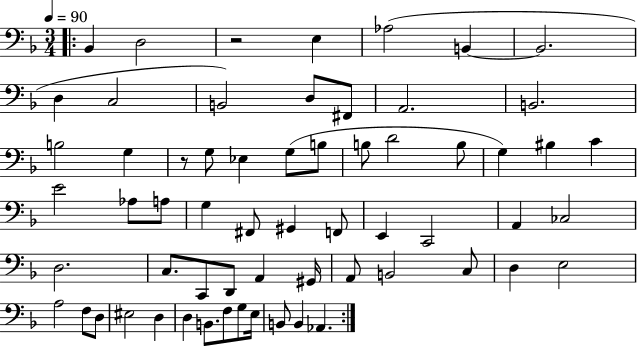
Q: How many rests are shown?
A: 2